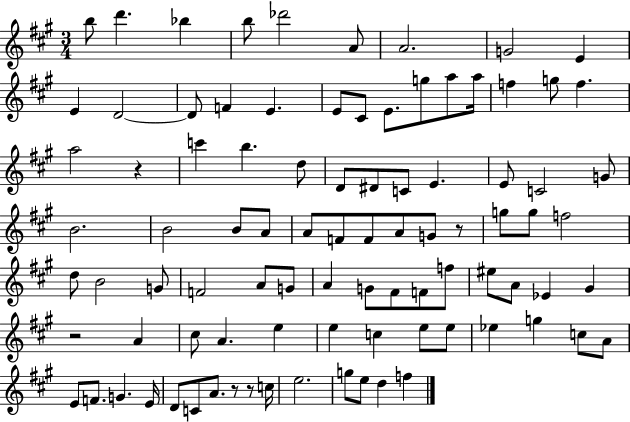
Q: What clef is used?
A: treble